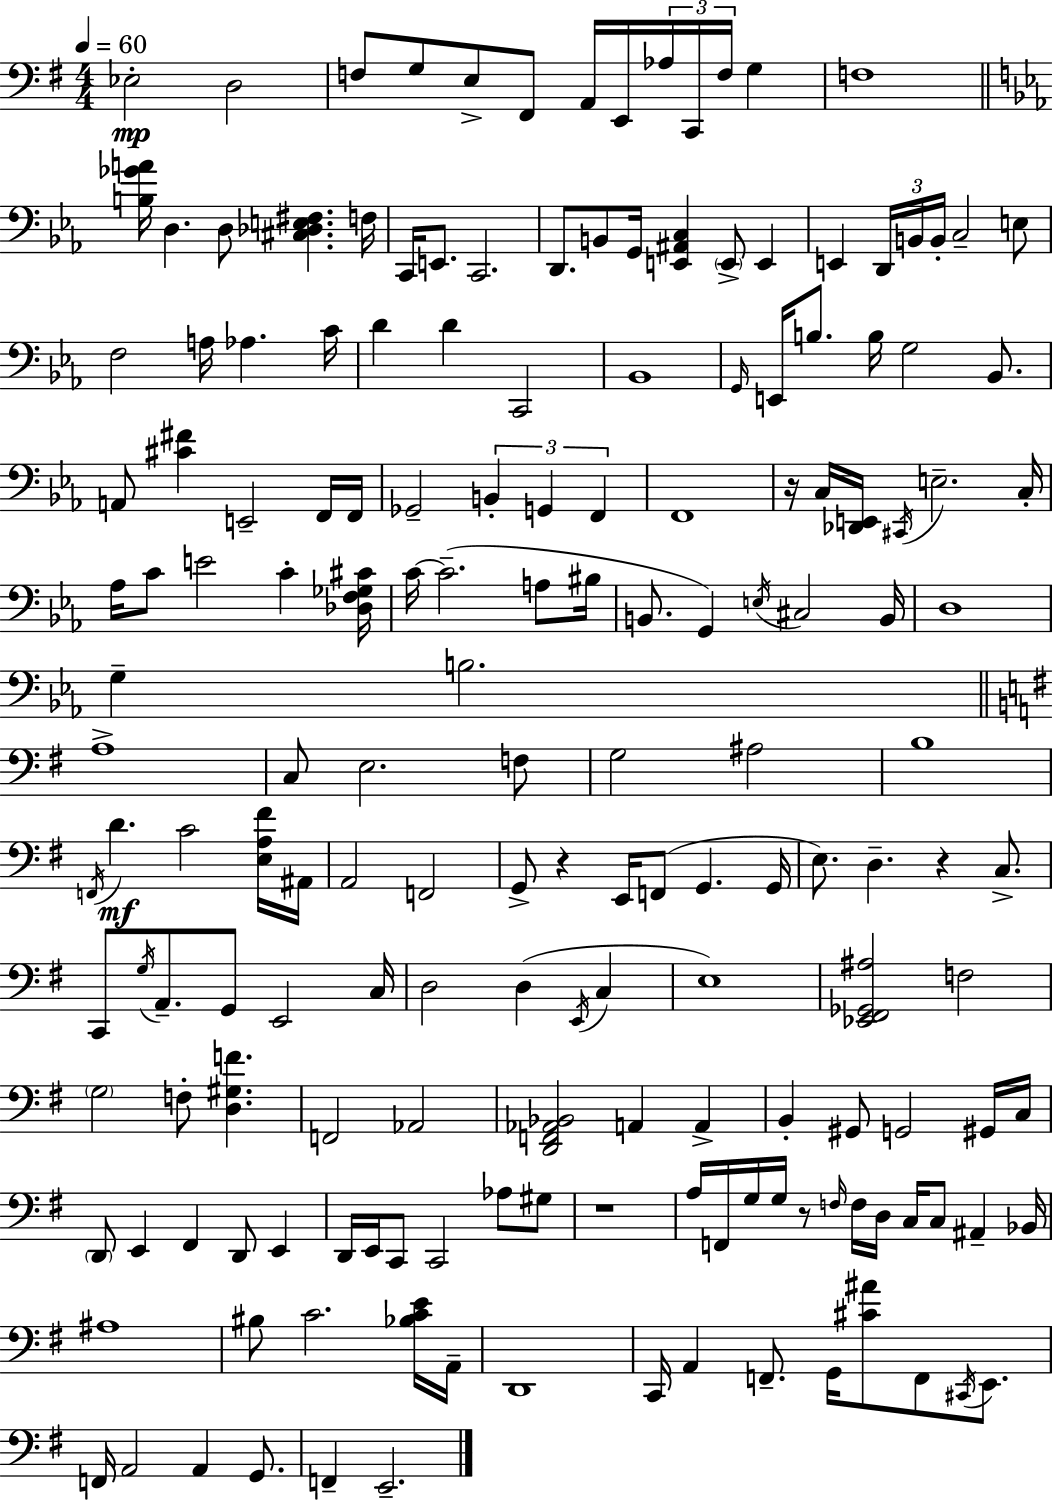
{
  \clef bass
  \numericTimeSignature
  \time 4/4
  \key e \minor
  \tempo 4 = 60
  ees2-.\mp d2 | f8 g8 e8-> fis,8 a,16 e,16 \tuplet 3/2 { aes16 c,16 f16 } g4 | f1 | \bar "||" \break \key ees \major <b ges' a'>16 d4. d8 <cis des e fis>4. f16 | c,16 e,8. c,2. | d,8. b,8 g,16 <e, ais, c>4 \parenthesize e,8-> e,4 | e,4 \tuplet 3/2 { d,16 b,16 b,16-. } c2-- e8 | \break f2 a16 aes4. c'16 | d'4 d'4 c,2 | bes,1 | \grace { g,16 } e,16 b8. b16 g2 bes,8. | \break a,8 <cis' fis'>4 e,2-- f,16 f,16 | ges,2-- \tuplet 3/2 { b,4-. g,4 f,4 } | f,1 | r16 c16 <des, e,>16 \acciaccatura { cis,16 } e2.-- c16-. | \break aes16 c'8 e'2 c'4-. <des f ges cis'>16 | c'16~ c'2.--( a8 bis16 | b,8. g,4) \acciaccatura { e16 } cis2 b,16 | d1 | \break g4-- b2. | \bar "||" \break \key e \minor a1-> | c8 e2. f8 | g2 ais2 | b1 | \break \acciaccatura { f,16 }\mf d'4. c'2 <e a fis'>16 ais,16 | a,2 f,2 | g,8-> r4 e,16 f,8( g,4. g,16 | e8.) d4.-- r4 c8.-> | \break c,8 \acciaccatura { g16 } a,8.-- g,8 e,2 c16 | d2 d4( \acciaccatura { e,16 } c4 | e1) | <ees, fis, ges, ais>2 f2 | \break \parenthesize g2 f8-. <d gis f'>4. | f,2 aes,2 | <d, f, aes, bes,>2 a,4 a,4-> | b,4-. gis,8 g,2 gis,16 c16 | \break \parenthesize d,8 e,4 fis,4 d,8 e,4 | d,16 e,16 c,8 c,2 aes8 gis8 | r1 | a16 f,16 g16 g16 r8 \grace { f16 } f16 d16 c16 c8 ais,4-- bes,16 | \break ais1 | bis8 c'2. <bes c' e'>16 a,16-- | d,1 | c,16 a,4 f,8.-- g,16 <cis' ais'>8 f,8 \acciaccatura { cis,16 } e,8. | \break f,16 a,2 a,4 g,8. | f,4-- e,2.-- | \bar "|."
}